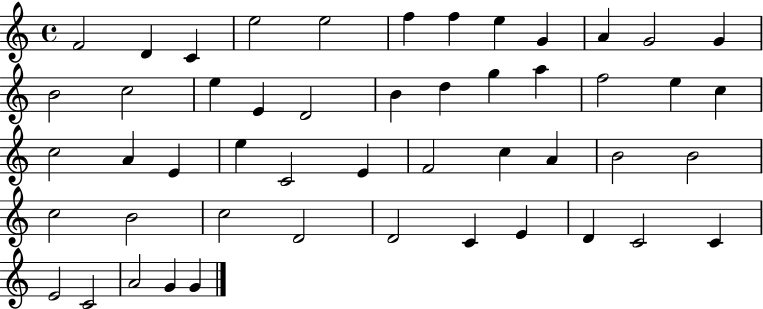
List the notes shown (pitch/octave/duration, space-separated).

F4/h D4/q C4/q E5/h E5/h F5/q F5/q E5/q G4/q A4/q G4/h G4/q B4/h C5/h E5/q E4/q D4/h B4/q D5/q G5/q A5/q F5/h E5/q C5/q C5/h A4/q E4/q E5/q C4/h E4/q F4/h C5/q A4/q B4/h B4/h C5/h B4/h C5/h D4/h D4/h C4/q E4/q D4/q C4/h C4/q E4/h C4/h A4/h G4/q G4/q